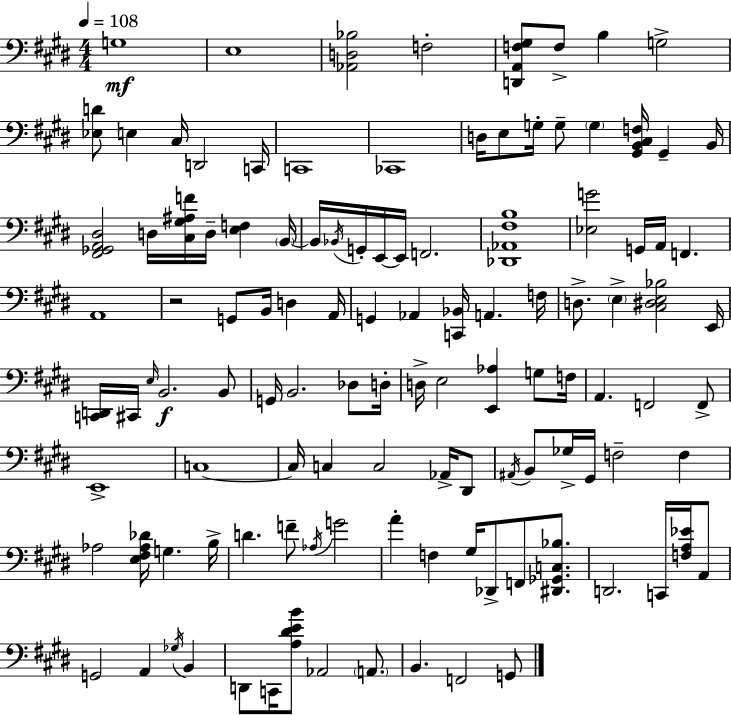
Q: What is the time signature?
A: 4/4